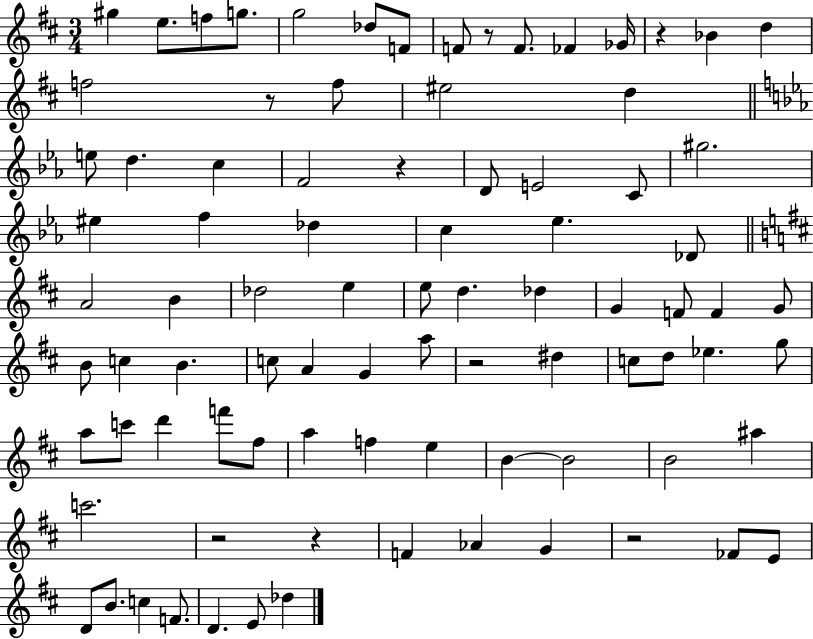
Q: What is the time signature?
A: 3/4